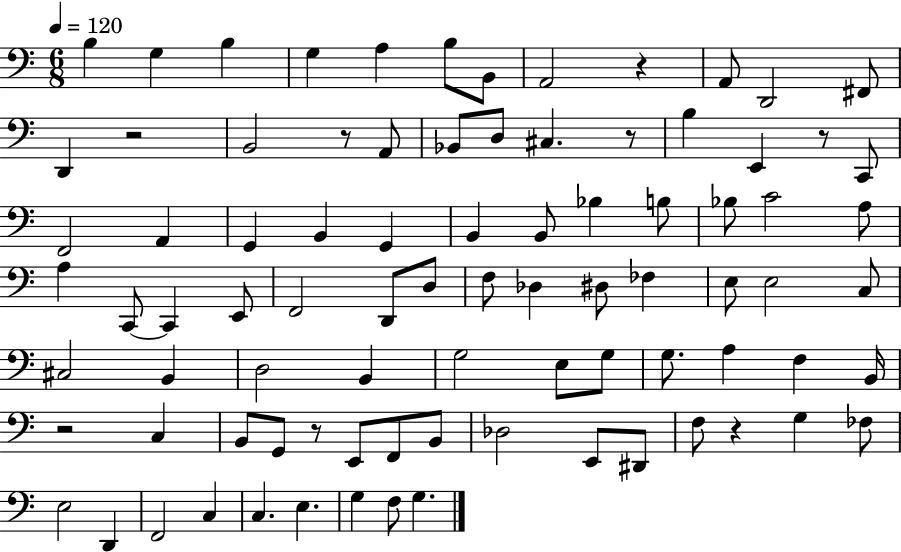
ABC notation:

X:1
T:
M:6/8
L:1/8
Q:1/4=120
K:C clef=bass
B,2 G,2 B,2 | G,2 A,2 B, B,, | A,,4 z2 | A,, D,,4 ^F,, |
D,,2 z4 | B,,4 z A,, | _B,, D, ^C,3 z | B,2 E,,2 z C,, |
F,,4 A,,2 | G,,2 B,,2 G,,2 | B,,2 B,, _B,2 =B, | _B, C4 A, |
A,2 C,,- C,,2 E,, | F,,4 D,, D, | F, _D,2 ^D, _F,2 | E, E,4 C, |
^C,4 B,,2 | D,4 B,,2 | G,4 E, G, | G,3/2 A,2 F,2 B,,/2 |
z4 C,2 | B,, G,, z E,, F,, B,, | _D,4 E,, ^D,, | F, z2 G,2 _F, |
E,4 D,,2 | F,,4 C,2 | C,3 E,3 | G,2 F, G,3 |]